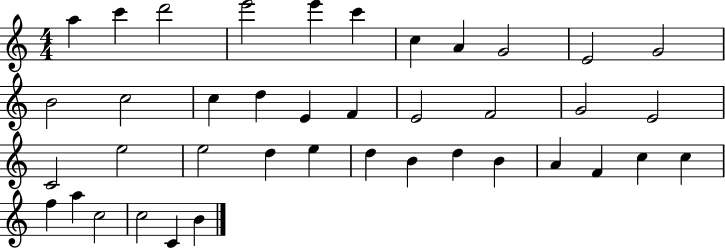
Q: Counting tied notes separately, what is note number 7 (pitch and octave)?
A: C5